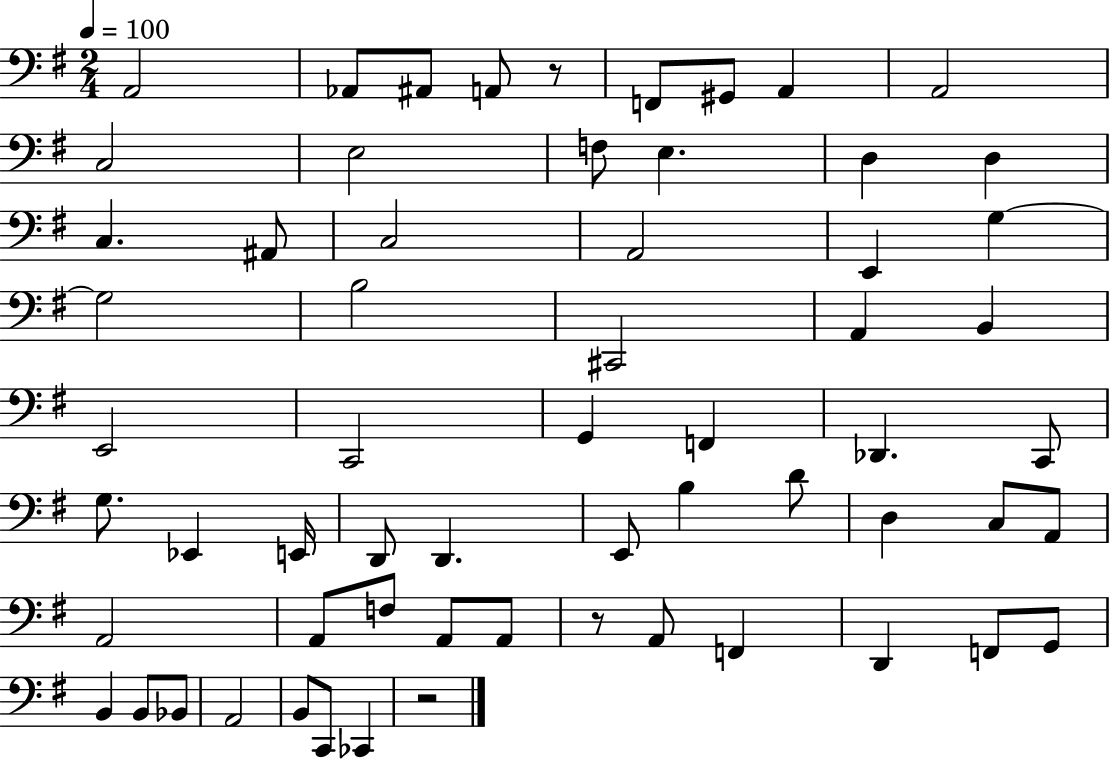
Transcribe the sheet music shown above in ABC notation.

X:1
T:
M:2/4
L:1/8
Q:1/4=100
K:G clef=bass
A,,4 | _A,, ^A,, =A,, z | =F,, ^G,, A,,2 | A,,4 |
C,4 | E,4 | =F, E,3 | D,2 D,2 |
C,3 ^A,, | C,4 | A,,4 | E,,2 G,2- |
G,4 | B,4 | ^C,,4 | A,,2 B,,2 |
E,,4 | C,,4 | G,,2 =F,,2 | _D,,3 C,, |
G,3/2 _E,,2 =E,,/2 | D,, D,,3 | E,, B,2 D | D,2 C, A,, |
A,,4 | A,, =F, A,, A,, | z A,, =F,,2 | D,,2 =F,, G,, |
B,,2 B,, _B,, | A,,4 | B,, C,, _C,,2 | z4 |]